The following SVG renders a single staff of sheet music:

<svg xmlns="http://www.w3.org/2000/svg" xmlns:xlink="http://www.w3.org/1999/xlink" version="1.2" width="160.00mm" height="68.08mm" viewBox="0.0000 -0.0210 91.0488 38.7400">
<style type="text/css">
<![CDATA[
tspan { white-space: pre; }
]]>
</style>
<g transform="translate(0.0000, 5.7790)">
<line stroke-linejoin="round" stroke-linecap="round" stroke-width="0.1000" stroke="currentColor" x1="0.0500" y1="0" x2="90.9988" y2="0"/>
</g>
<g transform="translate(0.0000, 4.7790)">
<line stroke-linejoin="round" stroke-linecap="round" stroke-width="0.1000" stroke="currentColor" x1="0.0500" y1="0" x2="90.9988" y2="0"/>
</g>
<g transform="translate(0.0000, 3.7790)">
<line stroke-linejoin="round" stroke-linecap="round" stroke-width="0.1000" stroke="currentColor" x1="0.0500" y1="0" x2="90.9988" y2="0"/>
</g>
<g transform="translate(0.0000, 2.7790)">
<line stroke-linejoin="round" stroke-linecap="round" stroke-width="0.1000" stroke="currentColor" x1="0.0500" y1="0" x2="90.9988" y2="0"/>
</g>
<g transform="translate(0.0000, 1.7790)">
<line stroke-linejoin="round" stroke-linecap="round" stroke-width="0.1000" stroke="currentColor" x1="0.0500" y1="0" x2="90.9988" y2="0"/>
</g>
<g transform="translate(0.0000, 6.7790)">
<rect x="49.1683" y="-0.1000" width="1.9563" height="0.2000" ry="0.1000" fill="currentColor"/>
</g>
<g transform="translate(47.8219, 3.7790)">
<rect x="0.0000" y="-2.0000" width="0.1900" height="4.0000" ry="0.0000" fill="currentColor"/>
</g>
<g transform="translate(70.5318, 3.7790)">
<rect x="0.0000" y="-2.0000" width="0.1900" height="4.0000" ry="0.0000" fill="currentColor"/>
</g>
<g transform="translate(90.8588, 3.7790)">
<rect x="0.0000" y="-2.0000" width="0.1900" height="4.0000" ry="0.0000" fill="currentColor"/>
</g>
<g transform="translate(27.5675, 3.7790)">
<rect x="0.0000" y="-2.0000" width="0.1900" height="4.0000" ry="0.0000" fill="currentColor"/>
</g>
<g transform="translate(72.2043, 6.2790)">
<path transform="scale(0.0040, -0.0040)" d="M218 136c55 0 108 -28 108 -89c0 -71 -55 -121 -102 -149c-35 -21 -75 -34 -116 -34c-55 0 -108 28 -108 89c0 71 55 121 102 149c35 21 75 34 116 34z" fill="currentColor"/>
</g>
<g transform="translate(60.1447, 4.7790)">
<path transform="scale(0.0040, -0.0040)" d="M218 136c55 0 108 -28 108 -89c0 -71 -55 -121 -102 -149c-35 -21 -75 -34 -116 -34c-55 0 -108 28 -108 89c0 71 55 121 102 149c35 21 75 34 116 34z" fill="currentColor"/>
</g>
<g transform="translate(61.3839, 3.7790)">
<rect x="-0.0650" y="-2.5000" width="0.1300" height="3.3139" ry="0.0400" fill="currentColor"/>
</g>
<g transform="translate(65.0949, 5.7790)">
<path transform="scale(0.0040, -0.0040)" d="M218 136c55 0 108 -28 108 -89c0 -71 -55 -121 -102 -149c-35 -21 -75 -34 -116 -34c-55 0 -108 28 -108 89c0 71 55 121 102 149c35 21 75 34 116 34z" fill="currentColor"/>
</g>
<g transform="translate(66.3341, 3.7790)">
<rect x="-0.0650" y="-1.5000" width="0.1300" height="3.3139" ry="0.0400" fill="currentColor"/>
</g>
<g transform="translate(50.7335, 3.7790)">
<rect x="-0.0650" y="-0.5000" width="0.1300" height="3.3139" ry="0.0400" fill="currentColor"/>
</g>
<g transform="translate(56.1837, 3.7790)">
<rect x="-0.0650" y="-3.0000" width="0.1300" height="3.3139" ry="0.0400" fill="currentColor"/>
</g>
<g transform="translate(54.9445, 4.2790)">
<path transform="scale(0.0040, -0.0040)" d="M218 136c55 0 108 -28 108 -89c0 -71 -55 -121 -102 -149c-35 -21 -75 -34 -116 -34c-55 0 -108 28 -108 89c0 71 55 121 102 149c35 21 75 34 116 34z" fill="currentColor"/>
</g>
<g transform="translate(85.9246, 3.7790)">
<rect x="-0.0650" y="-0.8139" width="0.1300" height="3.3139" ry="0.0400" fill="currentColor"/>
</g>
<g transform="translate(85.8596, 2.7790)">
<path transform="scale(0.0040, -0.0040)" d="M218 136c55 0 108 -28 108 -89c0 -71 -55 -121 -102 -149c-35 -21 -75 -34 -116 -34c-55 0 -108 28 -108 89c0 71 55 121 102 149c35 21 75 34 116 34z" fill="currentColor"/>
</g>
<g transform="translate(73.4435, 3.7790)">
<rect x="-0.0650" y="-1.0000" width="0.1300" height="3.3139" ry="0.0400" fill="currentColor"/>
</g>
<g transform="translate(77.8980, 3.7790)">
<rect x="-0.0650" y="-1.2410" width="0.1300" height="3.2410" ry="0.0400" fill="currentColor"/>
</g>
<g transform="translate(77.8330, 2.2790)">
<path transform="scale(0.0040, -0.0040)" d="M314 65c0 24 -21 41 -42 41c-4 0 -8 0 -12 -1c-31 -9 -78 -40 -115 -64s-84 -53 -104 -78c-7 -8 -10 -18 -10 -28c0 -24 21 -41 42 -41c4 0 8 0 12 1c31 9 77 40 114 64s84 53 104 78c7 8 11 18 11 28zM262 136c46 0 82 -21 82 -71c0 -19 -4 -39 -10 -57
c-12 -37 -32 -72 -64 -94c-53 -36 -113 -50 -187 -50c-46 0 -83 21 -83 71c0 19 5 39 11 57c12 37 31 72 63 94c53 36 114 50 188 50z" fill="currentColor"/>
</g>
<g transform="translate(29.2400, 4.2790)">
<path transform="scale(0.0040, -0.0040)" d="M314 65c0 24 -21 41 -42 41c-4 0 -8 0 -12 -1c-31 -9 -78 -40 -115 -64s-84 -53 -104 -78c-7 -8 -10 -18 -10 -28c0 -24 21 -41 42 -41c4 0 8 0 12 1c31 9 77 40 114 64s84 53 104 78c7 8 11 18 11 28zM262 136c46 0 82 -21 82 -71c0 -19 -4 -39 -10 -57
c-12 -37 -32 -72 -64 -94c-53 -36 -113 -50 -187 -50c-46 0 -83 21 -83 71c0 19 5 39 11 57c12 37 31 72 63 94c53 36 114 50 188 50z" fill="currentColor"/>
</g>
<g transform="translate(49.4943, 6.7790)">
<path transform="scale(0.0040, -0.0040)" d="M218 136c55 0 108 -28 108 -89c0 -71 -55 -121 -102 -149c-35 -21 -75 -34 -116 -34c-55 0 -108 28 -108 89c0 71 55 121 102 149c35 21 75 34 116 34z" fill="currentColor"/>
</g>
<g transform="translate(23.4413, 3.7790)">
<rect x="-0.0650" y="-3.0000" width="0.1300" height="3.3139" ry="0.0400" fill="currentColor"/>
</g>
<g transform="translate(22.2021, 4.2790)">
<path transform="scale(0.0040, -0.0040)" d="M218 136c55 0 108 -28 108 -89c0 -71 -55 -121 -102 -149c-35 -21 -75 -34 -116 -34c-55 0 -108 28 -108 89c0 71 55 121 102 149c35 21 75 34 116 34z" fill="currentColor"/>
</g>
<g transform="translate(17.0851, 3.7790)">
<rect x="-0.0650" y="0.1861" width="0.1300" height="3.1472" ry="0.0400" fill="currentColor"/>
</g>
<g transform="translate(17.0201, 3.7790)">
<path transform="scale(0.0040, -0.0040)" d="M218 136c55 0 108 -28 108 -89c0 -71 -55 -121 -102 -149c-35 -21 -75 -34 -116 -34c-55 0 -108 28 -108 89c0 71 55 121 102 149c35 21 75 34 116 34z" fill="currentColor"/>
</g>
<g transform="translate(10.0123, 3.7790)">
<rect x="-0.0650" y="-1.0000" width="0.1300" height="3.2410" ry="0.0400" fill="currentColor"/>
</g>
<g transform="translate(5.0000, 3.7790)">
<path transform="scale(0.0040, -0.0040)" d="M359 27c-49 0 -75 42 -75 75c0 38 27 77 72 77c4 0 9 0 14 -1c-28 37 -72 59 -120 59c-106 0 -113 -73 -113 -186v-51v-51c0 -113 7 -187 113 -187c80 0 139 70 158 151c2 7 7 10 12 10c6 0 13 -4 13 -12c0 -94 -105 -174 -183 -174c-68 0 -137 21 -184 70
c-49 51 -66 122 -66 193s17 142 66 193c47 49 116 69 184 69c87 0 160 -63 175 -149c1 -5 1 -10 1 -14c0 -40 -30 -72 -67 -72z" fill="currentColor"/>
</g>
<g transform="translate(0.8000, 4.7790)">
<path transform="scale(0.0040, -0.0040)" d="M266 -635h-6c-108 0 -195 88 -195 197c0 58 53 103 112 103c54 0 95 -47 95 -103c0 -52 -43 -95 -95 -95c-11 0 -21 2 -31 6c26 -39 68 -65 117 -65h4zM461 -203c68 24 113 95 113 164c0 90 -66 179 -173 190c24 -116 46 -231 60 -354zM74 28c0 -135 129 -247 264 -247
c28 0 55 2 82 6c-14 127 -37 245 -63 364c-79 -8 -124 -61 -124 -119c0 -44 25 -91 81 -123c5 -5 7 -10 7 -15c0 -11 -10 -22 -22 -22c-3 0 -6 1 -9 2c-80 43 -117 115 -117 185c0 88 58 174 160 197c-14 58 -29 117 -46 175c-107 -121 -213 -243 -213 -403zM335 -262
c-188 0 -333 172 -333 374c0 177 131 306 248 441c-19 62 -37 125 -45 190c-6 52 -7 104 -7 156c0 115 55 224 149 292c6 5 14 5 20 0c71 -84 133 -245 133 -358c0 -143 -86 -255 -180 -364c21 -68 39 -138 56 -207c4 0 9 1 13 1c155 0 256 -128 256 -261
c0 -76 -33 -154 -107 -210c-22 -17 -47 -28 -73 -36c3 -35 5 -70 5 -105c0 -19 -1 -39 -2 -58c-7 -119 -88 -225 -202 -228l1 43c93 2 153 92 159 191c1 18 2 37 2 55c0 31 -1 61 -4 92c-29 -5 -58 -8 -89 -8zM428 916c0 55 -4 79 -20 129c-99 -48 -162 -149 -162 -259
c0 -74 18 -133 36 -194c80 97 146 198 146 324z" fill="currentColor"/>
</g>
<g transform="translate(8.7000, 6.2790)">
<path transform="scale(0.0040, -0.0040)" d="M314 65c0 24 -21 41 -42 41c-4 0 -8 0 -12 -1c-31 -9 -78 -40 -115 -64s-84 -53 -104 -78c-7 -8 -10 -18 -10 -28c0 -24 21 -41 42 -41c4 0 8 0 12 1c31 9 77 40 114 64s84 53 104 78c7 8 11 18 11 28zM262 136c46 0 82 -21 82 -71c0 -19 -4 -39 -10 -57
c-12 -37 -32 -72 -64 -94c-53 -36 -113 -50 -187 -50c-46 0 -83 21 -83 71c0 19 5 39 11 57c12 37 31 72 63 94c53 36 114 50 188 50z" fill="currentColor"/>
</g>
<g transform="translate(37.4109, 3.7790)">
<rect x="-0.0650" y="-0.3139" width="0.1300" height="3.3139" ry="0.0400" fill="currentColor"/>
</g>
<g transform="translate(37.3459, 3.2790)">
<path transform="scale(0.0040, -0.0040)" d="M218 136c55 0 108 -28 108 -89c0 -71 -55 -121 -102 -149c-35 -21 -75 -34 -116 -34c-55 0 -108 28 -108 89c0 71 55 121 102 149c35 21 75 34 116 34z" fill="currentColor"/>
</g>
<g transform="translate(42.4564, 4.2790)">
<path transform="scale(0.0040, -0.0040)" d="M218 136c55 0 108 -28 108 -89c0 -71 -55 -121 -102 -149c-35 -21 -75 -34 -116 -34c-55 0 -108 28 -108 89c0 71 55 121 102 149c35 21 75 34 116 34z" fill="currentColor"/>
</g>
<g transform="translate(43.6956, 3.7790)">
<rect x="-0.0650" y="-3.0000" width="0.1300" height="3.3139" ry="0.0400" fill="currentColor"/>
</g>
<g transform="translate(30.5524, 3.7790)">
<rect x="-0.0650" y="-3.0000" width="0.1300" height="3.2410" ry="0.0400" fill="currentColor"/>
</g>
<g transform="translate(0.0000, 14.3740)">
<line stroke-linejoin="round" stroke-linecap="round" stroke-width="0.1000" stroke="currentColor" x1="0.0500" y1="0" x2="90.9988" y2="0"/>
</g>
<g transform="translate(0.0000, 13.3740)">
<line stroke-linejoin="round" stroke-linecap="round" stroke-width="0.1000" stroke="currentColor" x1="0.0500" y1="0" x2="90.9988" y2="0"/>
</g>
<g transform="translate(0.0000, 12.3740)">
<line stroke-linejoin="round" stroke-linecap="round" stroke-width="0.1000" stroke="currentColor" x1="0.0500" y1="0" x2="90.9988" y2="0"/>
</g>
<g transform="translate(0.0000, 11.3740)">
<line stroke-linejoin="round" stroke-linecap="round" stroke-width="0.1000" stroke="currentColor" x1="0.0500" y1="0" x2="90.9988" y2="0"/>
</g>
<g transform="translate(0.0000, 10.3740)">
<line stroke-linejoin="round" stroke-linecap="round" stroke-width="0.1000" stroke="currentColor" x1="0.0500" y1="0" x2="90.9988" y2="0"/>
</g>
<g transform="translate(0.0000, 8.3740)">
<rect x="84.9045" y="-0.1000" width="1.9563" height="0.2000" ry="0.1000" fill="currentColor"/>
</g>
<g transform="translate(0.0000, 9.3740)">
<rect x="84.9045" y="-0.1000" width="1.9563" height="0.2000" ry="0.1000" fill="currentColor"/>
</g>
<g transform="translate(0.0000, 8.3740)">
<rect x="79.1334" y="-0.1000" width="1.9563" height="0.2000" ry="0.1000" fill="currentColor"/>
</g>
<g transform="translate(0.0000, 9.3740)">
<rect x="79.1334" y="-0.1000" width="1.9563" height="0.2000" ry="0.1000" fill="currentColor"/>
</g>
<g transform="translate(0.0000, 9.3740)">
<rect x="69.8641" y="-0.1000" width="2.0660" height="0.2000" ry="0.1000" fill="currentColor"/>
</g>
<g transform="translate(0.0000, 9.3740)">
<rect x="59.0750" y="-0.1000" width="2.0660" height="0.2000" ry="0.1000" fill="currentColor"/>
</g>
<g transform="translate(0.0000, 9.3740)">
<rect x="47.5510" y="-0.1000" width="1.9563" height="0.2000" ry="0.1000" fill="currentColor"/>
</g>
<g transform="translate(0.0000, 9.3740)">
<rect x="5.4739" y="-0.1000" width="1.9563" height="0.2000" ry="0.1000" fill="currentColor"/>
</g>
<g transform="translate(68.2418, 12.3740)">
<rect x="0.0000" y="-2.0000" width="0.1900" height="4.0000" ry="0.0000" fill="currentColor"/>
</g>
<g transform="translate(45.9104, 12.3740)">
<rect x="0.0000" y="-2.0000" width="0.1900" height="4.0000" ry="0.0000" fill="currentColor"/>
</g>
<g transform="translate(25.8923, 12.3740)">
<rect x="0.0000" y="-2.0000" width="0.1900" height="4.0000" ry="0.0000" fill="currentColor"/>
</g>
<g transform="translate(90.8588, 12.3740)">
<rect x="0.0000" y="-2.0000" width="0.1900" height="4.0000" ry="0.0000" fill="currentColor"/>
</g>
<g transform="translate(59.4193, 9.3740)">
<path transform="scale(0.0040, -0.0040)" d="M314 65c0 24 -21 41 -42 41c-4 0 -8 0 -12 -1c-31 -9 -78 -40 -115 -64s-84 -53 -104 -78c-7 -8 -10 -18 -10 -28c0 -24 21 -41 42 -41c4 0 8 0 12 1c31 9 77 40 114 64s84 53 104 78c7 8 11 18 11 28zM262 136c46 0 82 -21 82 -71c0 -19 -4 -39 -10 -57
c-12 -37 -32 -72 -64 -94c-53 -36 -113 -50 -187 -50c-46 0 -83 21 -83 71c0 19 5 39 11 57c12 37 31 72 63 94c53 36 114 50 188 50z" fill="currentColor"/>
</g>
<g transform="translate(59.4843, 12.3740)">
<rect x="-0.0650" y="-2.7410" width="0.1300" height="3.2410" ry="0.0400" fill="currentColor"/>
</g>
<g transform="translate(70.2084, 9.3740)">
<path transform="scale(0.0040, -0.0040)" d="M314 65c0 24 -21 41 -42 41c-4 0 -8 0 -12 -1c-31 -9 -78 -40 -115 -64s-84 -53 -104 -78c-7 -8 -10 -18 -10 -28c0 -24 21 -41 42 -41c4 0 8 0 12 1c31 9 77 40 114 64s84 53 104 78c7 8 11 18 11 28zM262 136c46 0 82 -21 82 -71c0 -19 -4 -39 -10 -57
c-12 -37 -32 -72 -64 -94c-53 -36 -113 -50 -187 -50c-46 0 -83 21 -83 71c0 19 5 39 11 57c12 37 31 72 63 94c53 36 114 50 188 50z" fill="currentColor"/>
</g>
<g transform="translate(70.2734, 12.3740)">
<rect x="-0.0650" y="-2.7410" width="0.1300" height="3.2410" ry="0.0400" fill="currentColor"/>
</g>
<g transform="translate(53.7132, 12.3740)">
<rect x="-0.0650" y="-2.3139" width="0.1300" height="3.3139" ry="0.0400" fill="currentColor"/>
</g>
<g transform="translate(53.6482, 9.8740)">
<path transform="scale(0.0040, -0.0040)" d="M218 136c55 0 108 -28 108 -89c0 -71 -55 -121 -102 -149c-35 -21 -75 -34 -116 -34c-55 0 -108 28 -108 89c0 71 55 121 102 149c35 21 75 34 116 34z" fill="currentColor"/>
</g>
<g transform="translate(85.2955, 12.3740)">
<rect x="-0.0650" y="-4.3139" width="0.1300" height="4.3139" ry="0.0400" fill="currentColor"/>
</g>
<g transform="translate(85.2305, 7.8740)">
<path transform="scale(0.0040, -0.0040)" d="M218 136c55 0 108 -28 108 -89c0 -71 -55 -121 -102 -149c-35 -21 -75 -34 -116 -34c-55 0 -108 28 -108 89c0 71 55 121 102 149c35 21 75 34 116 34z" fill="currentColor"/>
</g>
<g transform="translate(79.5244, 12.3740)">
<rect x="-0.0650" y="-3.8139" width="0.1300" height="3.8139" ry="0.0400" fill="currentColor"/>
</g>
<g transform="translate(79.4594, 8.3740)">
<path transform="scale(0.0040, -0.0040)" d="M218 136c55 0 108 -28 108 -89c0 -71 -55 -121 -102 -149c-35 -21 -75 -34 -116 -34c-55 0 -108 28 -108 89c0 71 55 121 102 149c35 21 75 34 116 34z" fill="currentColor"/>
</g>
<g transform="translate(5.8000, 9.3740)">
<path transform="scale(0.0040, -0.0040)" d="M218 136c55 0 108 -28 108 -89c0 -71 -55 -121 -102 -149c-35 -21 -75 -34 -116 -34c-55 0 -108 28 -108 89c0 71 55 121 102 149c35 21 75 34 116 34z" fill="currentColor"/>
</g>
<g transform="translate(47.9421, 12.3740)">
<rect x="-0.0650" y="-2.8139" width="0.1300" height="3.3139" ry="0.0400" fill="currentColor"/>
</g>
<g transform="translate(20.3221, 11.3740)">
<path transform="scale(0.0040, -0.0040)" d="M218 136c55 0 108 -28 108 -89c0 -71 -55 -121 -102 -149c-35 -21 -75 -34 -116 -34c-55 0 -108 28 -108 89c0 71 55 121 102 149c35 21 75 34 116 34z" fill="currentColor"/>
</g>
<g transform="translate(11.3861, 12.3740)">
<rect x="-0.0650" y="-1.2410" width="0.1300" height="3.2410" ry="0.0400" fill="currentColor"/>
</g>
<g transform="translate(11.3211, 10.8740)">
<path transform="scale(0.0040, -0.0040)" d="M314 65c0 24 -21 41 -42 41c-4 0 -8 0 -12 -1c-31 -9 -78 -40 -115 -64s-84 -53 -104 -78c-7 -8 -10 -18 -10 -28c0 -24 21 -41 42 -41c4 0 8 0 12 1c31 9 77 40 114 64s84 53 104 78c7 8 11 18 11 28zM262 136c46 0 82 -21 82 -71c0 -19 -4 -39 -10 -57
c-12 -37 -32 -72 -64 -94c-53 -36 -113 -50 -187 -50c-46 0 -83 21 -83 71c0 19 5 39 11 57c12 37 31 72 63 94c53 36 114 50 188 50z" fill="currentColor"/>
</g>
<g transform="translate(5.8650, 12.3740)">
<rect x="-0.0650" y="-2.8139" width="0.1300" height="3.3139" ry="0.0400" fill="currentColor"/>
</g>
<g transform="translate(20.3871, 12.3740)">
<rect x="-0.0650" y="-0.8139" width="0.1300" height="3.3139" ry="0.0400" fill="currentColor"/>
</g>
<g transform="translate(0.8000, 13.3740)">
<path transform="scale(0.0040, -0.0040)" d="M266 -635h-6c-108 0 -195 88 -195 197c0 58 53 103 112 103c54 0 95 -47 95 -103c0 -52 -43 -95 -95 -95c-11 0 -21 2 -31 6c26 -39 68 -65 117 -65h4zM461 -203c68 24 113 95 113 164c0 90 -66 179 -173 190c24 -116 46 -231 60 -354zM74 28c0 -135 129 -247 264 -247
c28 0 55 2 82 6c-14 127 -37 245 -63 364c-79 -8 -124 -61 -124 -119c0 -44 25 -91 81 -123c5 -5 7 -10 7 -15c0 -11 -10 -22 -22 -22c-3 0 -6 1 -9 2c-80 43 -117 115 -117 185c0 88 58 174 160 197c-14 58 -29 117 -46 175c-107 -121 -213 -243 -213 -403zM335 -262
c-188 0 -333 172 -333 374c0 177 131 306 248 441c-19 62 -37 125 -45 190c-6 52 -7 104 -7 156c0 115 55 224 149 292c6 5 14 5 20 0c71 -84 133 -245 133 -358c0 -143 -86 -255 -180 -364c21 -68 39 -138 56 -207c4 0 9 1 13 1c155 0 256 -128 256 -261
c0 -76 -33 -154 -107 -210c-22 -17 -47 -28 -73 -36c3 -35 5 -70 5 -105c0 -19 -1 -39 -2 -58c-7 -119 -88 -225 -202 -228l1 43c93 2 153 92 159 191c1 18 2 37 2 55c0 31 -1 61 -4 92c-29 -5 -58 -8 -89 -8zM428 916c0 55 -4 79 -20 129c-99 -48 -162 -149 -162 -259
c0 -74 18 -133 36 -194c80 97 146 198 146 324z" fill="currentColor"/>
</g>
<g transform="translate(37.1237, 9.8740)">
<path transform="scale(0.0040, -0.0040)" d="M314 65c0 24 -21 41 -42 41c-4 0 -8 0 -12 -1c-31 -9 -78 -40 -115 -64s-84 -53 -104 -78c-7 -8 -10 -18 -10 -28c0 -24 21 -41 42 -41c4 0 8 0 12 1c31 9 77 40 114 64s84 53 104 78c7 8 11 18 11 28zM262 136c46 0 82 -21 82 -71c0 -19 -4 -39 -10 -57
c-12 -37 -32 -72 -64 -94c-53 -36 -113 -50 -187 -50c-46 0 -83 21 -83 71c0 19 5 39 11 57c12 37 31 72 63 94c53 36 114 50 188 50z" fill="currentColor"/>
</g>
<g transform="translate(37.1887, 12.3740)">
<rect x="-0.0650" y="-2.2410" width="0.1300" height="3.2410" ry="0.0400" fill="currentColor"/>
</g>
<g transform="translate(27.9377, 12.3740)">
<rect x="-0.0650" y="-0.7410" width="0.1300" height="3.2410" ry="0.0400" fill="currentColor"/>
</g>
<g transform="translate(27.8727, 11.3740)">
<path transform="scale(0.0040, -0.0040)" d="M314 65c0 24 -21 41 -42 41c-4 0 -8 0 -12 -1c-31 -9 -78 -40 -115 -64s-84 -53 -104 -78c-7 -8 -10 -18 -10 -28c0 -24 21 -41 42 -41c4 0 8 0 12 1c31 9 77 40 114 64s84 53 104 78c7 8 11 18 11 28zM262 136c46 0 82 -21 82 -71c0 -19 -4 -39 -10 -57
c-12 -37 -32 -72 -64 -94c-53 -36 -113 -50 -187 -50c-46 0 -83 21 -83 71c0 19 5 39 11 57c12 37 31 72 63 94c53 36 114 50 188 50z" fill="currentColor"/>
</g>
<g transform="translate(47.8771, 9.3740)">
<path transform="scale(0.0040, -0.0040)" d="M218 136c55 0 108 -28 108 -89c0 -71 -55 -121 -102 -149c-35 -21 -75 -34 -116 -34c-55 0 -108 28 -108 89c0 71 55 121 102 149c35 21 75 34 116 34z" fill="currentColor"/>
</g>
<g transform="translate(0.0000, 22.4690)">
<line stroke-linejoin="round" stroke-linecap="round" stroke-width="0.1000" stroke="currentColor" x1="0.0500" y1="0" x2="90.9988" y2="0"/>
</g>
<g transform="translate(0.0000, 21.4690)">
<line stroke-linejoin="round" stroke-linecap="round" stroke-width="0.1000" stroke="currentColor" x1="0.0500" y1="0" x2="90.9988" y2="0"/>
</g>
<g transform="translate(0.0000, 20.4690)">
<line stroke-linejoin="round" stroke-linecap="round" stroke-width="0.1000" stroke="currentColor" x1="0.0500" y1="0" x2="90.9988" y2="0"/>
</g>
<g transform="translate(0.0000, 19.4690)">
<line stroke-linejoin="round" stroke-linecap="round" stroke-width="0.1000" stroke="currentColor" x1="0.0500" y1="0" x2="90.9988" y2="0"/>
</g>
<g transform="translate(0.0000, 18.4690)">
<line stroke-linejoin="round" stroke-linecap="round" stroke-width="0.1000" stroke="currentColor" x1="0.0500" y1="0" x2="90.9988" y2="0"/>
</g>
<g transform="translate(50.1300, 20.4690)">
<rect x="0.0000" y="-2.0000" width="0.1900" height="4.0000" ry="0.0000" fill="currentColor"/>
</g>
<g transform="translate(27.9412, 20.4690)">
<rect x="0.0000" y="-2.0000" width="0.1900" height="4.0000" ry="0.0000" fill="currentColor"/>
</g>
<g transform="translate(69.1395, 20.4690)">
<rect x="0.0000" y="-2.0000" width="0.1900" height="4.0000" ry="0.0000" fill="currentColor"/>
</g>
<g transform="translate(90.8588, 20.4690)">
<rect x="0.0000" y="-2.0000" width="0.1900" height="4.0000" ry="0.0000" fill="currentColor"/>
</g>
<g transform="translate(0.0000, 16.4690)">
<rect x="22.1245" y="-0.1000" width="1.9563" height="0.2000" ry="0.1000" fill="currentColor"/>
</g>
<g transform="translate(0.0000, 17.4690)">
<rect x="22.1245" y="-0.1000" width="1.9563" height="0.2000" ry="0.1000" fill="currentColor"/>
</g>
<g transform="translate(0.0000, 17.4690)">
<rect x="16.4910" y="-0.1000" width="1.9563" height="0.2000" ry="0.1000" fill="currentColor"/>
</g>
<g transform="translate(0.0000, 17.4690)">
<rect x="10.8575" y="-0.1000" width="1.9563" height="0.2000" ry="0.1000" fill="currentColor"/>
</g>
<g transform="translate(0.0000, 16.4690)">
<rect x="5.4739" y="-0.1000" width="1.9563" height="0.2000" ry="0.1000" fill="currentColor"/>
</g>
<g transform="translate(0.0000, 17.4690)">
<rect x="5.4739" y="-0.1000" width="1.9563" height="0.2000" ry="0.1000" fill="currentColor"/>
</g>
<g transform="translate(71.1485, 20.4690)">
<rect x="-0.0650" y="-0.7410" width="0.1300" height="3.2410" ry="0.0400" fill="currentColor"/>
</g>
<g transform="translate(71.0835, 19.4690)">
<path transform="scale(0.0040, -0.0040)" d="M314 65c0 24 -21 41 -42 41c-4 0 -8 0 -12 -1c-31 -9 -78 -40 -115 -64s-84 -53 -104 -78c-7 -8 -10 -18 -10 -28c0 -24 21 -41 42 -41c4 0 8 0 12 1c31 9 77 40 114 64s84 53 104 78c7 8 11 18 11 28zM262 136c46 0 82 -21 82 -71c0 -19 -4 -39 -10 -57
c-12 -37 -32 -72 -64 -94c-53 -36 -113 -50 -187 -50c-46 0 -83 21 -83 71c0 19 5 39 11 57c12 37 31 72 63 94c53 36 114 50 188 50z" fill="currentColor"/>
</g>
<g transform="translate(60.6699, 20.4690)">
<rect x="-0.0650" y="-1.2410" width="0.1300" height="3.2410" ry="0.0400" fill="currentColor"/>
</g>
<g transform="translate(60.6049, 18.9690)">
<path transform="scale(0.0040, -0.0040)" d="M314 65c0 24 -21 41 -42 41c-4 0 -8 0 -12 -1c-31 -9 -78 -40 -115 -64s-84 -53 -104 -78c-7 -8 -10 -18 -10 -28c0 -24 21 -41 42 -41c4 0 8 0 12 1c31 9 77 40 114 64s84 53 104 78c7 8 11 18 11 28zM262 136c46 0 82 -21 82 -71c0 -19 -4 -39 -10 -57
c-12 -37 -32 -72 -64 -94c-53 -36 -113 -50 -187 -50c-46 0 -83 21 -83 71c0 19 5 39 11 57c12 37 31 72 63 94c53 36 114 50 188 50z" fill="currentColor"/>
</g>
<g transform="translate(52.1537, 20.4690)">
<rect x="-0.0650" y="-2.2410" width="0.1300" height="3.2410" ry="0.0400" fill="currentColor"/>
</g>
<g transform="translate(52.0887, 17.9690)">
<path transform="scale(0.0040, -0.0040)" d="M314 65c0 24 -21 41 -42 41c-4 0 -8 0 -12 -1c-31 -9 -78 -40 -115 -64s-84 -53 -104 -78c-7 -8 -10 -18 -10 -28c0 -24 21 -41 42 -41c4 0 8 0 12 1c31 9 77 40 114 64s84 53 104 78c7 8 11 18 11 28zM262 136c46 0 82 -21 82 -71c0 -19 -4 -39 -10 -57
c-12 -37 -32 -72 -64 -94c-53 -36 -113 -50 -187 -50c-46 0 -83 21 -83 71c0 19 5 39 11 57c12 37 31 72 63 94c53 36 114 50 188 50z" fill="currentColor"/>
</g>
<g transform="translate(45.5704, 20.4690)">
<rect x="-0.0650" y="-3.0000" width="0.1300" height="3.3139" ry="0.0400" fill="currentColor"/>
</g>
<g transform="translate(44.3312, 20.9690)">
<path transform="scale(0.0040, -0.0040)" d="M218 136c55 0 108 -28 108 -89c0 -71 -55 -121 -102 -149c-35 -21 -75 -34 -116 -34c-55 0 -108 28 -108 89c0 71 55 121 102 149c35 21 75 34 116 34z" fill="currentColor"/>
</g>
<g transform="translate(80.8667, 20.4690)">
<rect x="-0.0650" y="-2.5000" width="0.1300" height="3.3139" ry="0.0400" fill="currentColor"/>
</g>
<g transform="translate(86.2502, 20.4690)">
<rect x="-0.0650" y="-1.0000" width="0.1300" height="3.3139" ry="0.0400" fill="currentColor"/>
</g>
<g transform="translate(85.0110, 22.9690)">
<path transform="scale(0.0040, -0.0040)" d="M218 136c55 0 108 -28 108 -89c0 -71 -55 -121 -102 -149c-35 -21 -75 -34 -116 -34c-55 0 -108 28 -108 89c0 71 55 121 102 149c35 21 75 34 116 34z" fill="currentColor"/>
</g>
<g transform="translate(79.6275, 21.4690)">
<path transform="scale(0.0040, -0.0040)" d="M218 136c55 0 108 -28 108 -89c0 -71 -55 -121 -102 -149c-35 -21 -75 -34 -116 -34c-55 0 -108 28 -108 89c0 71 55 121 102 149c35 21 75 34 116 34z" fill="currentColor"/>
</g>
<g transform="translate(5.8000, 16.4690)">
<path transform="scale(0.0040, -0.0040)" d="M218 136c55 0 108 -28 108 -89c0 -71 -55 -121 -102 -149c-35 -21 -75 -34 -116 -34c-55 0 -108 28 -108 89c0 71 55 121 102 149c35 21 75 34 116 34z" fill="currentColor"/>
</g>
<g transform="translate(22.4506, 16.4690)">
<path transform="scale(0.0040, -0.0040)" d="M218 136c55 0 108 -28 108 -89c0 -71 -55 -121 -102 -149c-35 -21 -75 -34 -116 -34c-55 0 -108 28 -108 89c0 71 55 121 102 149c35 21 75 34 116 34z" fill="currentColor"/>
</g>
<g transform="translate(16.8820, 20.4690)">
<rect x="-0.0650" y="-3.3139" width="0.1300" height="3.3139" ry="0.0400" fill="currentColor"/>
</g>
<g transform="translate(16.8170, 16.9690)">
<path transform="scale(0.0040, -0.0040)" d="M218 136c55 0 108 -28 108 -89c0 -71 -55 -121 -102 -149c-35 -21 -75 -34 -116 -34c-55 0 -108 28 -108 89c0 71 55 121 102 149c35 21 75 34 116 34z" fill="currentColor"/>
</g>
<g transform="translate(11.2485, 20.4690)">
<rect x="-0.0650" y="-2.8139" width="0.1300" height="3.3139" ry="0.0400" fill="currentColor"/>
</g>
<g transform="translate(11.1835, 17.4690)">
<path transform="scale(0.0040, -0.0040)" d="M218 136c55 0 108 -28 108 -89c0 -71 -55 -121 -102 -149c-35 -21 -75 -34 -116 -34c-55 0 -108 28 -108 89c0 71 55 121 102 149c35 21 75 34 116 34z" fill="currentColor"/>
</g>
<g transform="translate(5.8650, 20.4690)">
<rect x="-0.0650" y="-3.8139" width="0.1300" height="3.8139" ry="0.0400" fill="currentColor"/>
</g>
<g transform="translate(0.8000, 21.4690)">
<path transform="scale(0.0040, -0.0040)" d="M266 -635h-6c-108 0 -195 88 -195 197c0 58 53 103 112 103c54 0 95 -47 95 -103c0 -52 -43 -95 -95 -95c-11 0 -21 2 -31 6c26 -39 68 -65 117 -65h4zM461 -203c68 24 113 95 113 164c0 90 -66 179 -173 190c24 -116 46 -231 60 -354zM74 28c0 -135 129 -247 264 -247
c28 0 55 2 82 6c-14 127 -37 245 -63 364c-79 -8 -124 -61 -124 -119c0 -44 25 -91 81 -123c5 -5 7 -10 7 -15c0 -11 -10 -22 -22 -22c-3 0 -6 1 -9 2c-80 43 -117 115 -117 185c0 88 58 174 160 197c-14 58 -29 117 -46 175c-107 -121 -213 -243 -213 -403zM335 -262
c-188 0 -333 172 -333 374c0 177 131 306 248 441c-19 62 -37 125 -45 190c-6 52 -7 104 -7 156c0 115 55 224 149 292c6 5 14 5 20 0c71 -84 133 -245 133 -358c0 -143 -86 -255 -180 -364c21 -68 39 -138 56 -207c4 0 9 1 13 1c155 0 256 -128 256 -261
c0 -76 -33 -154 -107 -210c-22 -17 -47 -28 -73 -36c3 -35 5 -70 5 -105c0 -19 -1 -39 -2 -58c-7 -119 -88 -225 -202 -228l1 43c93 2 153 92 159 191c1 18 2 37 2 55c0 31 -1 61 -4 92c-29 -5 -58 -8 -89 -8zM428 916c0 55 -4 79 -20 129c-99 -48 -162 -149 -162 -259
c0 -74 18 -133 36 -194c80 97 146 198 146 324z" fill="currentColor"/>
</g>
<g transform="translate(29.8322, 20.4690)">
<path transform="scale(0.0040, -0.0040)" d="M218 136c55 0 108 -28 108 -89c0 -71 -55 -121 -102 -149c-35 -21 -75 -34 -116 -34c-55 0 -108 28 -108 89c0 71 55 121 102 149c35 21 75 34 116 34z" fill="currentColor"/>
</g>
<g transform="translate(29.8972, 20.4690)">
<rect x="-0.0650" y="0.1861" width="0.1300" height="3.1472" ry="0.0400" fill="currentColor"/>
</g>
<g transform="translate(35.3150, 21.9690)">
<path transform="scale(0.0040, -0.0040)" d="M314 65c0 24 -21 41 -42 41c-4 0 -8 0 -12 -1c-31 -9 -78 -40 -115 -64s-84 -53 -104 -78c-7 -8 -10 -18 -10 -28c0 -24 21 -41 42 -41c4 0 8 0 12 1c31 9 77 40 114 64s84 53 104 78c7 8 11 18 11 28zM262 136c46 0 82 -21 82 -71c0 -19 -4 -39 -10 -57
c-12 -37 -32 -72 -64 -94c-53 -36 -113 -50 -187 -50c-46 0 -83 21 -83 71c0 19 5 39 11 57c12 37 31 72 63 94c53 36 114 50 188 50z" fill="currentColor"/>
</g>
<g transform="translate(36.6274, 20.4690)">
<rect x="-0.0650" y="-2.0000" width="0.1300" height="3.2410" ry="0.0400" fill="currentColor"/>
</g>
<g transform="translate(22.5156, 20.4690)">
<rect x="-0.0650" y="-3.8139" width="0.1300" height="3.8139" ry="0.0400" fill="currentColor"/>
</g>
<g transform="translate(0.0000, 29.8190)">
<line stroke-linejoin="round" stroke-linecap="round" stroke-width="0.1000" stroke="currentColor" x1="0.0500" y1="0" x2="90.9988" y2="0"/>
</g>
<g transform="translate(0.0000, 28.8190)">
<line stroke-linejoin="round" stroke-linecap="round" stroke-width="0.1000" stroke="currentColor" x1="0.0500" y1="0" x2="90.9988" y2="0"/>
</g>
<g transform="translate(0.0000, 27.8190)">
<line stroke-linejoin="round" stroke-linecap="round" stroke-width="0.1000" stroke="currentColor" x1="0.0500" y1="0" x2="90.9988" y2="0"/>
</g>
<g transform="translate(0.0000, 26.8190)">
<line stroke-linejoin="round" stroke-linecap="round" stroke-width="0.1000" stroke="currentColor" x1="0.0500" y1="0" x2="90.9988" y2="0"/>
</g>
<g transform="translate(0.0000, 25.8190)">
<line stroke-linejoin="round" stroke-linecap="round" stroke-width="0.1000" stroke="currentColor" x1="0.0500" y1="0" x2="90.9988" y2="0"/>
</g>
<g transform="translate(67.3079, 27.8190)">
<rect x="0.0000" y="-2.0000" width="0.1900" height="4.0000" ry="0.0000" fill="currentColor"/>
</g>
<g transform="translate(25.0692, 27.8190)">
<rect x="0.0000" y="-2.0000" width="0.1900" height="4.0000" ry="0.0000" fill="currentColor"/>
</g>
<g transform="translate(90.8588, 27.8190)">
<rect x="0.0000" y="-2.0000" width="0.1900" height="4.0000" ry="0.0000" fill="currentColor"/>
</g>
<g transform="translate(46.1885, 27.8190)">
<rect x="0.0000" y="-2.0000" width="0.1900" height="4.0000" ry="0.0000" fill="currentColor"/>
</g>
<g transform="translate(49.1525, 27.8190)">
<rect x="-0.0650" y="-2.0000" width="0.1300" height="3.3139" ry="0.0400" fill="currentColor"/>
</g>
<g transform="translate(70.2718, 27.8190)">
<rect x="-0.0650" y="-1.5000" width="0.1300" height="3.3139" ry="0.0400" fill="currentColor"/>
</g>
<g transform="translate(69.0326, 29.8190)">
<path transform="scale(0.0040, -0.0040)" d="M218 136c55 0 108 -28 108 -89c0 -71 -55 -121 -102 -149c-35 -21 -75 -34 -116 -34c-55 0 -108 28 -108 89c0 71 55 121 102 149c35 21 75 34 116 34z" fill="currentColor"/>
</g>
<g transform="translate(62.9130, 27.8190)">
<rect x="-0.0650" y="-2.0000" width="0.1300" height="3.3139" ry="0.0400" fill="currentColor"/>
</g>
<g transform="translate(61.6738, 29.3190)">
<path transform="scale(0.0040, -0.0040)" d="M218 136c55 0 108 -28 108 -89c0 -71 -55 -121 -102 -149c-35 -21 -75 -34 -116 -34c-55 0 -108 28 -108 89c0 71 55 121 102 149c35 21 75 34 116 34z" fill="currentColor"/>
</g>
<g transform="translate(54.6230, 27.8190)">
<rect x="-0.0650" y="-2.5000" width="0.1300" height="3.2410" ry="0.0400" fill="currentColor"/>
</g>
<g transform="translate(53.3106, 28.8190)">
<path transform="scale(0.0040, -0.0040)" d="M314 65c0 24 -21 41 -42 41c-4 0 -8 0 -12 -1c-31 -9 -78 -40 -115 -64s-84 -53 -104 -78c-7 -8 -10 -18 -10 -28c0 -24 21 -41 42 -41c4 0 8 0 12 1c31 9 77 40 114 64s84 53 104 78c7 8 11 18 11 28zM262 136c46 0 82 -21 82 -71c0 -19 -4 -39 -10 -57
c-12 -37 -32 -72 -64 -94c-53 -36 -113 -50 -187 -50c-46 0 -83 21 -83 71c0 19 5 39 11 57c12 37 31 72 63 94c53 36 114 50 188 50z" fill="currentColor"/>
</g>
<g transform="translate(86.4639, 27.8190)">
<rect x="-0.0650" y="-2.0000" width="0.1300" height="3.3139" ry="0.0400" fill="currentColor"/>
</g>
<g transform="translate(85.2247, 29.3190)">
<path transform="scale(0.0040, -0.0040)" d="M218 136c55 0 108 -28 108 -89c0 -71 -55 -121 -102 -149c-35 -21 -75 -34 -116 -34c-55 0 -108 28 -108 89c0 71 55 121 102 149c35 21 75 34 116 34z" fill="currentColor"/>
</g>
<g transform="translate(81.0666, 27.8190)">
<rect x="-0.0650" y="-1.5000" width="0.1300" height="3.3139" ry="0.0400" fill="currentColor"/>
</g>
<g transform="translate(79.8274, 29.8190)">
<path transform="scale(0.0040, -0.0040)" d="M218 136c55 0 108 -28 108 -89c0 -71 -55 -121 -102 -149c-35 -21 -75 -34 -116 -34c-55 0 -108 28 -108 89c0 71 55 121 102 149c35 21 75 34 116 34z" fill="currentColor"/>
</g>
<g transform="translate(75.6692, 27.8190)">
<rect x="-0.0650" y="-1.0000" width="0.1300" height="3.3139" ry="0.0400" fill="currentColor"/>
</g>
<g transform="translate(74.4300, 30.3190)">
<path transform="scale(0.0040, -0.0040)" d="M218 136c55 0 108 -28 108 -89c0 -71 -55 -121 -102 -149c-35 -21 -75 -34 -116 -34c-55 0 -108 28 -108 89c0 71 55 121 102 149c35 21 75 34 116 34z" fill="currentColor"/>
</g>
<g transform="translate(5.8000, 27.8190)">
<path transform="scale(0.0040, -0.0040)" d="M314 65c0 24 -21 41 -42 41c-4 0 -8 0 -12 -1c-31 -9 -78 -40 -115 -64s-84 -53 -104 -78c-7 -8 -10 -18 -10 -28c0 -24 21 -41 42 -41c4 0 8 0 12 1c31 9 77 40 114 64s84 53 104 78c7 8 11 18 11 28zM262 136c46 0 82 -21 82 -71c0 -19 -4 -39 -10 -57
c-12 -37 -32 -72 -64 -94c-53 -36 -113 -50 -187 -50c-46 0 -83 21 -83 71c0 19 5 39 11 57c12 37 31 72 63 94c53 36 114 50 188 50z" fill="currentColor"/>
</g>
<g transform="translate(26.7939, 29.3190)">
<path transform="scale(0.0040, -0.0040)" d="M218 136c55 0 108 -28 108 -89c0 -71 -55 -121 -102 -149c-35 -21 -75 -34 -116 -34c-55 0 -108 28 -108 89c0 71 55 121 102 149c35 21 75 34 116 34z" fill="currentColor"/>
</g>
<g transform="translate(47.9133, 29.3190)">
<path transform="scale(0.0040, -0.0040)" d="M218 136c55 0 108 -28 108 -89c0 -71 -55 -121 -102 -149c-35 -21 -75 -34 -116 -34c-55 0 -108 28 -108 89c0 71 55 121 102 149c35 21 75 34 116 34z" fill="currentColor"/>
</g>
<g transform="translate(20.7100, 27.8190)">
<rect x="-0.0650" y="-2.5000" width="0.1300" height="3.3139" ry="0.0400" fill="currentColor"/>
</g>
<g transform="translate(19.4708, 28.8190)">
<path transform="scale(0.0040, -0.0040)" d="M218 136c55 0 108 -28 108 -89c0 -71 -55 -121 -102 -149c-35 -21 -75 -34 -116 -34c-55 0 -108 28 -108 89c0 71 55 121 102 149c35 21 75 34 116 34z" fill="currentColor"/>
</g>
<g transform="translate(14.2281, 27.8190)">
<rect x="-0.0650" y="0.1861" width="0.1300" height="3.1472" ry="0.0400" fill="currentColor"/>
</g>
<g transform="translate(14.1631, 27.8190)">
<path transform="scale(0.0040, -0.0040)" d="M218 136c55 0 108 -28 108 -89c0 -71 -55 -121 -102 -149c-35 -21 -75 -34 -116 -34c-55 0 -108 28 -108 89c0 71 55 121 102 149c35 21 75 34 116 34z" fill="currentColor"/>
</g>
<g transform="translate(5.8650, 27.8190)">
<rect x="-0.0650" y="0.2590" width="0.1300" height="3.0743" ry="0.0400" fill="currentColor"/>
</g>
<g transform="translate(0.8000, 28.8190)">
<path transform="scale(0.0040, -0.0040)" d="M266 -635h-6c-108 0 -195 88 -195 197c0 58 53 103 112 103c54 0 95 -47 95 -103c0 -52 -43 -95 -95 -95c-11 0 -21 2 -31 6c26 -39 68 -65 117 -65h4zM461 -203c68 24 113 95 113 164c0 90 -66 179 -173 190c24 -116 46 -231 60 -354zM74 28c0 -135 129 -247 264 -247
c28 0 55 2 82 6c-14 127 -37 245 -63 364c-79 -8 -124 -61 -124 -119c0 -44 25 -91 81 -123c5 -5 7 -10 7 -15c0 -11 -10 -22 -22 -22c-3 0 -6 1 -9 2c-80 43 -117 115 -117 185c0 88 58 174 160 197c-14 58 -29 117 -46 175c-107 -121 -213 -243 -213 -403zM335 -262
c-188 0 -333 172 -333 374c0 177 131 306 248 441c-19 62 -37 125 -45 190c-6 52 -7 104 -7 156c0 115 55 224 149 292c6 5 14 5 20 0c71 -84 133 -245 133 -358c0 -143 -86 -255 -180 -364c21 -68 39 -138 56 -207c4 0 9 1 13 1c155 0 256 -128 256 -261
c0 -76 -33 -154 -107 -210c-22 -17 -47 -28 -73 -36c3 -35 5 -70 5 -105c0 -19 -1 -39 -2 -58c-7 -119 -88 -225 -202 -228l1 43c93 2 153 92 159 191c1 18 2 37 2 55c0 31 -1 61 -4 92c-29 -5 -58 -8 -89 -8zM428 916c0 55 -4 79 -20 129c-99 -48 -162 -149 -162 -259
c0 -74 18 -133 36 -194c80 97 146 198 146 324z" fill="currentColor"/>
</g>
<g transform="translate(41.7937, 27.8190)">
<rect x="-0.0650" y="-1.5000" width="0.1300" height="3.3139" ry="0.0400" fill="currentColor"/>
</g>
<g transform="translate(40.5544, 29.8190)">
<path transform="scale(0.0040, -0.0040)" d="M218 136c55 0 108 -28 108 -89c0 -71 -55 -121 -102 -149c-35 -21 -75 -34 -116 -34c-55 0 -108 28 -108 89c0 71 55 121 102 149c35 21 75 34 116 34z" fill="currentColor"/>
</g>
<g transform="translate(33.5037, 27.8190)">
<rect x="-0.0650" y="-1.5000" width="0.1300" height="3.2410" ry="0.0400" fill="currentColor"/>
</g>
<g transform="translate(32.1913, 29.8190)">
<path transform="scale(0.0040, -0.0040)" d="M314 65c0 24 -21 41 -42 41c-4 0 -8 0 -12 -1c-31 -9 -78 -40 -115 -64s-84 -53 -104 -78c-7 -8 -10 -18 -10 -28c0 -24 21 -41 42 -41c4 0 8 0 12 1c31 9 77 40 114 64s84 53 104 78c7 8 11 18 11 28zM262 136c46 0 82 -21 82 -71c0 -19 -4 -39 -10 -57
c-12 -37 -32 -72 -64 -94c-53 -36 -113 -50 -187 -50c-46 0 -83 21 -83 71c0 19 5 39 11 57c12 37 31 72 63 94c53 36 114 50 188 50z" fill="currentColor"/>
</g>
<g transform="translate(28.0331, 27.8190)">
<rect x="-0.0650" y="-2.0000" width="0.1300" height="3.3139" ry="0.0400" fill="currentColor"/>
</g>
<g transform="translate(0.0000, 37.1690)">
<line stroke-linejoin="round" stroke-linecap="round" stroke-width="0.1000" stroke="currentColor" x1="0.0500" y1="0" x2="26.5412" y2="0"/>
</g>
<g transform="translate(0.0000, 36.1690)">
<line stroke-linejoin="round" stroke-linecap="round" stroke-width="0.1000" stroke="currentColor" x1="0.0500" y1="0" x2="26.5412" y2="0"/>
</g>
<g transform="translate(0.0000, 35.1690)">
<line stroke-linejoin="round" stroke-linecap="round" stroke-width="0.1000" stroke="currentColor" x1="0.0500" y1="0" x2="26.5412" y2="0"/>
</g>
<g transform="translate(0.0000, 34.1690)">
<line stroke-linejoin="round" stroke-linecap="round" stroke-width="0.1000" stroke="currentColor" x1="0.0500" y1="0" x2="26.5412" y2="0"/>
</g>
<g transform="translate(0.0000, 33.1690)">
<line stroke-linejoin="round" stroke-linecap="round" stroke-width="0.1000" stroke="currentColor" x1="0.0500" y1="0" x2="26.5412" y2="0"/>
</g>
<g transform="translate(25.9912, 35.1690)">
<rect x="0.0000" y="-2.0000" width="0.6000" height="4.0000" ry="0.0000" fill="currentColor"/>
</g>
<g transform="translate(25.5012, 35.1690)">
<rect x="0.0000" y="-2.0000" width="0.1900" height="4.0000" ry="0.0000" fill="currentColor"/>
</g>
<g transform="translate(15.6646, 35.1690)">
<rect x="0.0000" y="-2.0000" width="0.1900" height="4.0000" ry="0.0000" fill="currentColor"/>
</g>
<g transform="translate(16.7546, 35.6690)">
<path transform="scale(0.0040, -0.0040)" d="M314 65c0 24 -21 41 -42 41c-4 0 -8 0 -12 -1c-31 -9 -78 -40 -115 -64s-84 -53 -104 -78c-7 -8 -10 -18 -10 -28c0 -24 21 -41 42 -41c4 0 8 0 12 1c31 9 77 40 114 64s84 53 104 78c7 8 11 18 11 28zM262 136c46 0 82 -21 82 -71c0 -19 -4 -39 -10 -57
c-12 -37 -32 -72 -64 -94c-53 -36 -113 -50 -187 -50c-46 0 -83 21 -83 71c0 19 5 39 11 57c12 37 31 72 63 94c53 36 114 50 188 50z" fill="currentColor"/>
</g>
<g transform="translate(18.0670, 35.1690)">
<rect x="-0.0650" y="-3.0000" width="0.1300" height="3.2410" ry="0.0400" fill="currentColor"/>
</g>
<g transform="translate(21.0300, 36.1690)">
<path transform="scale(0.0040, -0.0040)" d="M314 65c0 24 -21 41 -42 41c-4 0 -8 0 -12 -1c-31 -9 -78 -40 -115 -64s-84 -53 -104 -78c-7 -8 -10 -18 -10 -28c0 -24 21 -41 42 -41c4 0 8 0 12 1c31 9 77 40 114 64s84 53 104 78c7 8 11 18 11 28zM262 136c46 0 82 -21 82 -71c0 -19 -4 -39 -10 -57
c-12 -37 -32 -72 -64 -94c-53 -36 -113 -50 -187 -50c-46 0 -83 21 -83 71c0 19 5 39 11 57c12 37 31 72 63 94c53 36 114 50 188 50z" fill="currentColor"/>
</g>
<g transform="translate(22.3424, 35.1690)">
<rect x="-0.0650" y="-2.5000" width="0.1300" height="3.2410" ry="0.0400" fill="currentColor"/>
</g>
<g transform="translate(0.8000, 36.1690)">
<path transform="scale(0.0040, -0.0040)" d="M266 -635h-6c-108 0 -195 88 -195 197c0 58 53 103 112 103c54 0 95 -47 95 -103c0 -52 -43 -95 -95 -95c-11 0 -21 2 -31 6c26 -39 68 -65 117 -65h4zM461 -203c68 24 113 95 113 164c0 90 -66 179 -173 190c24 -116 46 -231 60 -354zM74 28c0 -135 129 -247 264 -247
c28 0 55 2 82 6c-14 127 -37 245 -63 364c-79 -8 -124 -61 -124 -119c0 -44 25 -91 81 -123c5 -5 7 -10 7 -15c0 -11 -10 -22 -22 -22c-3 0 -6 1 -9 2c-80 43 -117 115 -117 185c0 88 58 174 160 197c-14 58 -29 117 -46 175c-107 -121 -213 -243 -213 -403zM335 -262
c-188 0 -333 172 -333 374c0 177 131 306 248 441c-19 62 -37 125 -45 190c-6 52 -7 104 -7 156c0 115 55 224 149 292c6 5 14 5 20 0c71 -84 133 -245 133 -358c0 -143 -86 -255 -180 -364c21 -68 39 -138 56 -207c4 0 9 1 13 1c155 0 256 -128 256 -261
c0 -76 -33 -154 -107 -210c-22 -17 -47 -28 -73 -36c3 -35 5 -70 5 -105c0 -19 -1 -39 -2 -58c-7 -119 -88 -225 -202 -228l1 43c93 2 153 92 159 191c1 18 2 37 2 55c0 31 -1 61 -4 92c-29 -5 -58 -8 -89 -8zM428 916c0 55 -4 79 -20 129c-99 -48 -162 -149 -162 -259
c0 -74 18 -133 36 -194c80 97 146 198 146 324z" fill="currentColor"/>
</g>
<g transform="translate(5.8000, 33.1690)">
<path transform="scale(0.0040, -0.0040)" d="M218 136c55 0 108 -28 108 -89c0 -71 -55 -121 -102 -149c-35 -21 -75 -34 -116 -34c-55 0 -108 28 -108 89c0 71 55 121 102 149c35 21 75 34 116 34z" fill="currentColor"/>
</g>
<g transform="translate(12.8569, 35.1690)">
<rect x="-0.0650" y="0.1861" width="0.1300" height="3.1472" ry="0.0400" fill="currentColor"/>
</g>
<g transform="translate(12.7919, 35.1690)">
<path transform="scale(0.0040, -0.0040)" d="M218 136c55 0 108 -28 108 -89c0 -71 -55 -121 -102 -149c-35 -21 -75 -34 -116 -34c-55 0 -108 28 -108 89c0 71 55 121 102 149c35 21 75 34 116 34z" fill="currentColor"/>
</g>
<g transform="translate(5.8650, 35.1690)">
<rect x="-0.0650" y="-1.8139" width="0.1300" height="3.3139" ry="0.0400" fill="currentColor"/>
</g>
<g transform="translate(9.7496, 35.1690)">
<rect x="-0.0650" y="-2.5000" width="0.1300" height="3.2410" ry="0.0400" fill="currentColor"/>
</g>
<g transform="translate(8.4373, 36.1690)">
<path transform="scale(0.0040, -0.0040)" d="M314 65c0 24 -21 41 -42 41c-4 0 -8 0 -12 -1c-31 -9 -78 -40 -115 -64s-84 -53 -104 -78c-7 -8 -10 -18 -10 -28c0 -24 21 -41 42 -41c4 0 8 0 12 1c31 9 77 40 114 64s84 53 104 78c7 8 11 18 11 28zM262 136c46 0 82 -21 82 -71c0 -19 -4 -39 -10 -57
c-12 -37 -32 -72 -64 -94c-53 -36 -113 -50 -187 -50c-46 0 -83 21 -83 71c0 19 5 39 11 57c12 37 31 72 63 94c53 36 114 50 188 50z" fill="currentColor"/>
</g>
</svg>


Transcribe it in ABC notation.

X:1
T:
M:C
L:1/8
K:C
D4 B2 A2 | A4 c2 A2 | C2 A2 G2 E2 | D2 e4 d2 |
a2 e4 d2 | d4 g4 | a2 g2 a4 | a4 c'2 d'2 |
c'2 a2 b2 c'2 | B2 F4 A2 | g4 e4 | d4 G2 D2 |
B4 B2 G2 | F2 E4 E2 | F2 G4 F2 | E2 D2 E2 F2 |
f2 G4 B2 | A4 G4 |]